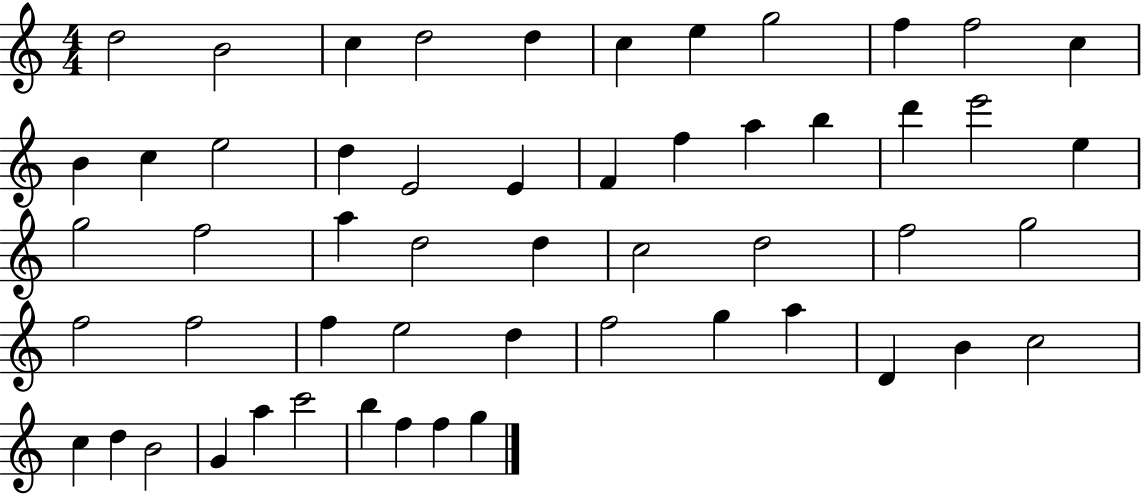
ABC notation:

X:1
T:
M:4/4
L:1/8
K:C
d4 B4 | c2 d4 d2 | c2 e2 g4 | f2 f4 c2 |
B2 c2 e4 | d2 E4 E2 | F2 f2 a2 b2 | d'2 e'4 e2 |
g4 f4 | a2 d4 d2 | c4 d4 | f4 g4 |
f4 f4 | f2 e4 d2 | f4 g2 a2 | D2 B2 c4 |
c2 d2 B4 | G2 a2 c'4 | b2 f2 f2 g2 |]